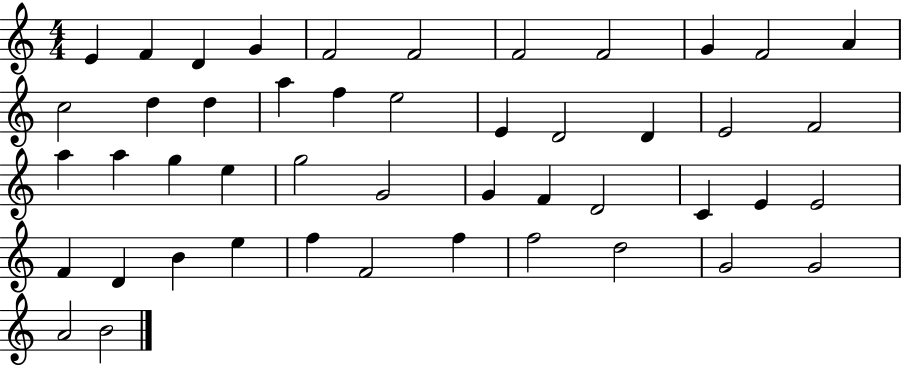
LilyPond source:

{
  \clef treble
  \numericTimeSignature
  \time 4/4
  \key c \major
  e'4 f'4 d'4 g'4 | f'2 f'2 | f'2 f'2 | g'4 f'2 a'4 | \break c''2 d''4 d''4 | a''4 f''4 e''2 | e'4 d'2 d'4 | e'2 f'2 | \break a''4 a''4 g''4 e''4 | g''2 g'2 | g'4 f'4 d'2 | c'4 e'4 e'2 | \break f'4 d'4 b'4 e''4 | f''4 f'2 f''4 | f''2 d''2 | g'2 g'2 | \break a'2 b'2 | \bar "|."
}